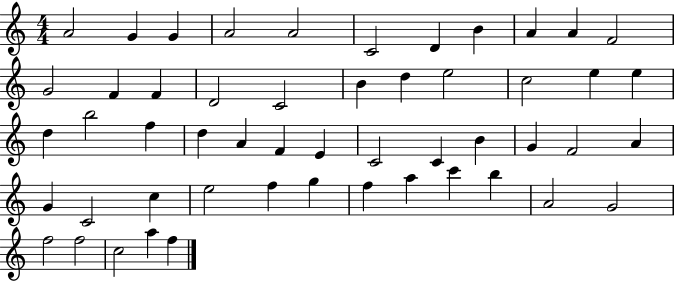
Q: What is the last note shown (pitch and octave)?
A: F5